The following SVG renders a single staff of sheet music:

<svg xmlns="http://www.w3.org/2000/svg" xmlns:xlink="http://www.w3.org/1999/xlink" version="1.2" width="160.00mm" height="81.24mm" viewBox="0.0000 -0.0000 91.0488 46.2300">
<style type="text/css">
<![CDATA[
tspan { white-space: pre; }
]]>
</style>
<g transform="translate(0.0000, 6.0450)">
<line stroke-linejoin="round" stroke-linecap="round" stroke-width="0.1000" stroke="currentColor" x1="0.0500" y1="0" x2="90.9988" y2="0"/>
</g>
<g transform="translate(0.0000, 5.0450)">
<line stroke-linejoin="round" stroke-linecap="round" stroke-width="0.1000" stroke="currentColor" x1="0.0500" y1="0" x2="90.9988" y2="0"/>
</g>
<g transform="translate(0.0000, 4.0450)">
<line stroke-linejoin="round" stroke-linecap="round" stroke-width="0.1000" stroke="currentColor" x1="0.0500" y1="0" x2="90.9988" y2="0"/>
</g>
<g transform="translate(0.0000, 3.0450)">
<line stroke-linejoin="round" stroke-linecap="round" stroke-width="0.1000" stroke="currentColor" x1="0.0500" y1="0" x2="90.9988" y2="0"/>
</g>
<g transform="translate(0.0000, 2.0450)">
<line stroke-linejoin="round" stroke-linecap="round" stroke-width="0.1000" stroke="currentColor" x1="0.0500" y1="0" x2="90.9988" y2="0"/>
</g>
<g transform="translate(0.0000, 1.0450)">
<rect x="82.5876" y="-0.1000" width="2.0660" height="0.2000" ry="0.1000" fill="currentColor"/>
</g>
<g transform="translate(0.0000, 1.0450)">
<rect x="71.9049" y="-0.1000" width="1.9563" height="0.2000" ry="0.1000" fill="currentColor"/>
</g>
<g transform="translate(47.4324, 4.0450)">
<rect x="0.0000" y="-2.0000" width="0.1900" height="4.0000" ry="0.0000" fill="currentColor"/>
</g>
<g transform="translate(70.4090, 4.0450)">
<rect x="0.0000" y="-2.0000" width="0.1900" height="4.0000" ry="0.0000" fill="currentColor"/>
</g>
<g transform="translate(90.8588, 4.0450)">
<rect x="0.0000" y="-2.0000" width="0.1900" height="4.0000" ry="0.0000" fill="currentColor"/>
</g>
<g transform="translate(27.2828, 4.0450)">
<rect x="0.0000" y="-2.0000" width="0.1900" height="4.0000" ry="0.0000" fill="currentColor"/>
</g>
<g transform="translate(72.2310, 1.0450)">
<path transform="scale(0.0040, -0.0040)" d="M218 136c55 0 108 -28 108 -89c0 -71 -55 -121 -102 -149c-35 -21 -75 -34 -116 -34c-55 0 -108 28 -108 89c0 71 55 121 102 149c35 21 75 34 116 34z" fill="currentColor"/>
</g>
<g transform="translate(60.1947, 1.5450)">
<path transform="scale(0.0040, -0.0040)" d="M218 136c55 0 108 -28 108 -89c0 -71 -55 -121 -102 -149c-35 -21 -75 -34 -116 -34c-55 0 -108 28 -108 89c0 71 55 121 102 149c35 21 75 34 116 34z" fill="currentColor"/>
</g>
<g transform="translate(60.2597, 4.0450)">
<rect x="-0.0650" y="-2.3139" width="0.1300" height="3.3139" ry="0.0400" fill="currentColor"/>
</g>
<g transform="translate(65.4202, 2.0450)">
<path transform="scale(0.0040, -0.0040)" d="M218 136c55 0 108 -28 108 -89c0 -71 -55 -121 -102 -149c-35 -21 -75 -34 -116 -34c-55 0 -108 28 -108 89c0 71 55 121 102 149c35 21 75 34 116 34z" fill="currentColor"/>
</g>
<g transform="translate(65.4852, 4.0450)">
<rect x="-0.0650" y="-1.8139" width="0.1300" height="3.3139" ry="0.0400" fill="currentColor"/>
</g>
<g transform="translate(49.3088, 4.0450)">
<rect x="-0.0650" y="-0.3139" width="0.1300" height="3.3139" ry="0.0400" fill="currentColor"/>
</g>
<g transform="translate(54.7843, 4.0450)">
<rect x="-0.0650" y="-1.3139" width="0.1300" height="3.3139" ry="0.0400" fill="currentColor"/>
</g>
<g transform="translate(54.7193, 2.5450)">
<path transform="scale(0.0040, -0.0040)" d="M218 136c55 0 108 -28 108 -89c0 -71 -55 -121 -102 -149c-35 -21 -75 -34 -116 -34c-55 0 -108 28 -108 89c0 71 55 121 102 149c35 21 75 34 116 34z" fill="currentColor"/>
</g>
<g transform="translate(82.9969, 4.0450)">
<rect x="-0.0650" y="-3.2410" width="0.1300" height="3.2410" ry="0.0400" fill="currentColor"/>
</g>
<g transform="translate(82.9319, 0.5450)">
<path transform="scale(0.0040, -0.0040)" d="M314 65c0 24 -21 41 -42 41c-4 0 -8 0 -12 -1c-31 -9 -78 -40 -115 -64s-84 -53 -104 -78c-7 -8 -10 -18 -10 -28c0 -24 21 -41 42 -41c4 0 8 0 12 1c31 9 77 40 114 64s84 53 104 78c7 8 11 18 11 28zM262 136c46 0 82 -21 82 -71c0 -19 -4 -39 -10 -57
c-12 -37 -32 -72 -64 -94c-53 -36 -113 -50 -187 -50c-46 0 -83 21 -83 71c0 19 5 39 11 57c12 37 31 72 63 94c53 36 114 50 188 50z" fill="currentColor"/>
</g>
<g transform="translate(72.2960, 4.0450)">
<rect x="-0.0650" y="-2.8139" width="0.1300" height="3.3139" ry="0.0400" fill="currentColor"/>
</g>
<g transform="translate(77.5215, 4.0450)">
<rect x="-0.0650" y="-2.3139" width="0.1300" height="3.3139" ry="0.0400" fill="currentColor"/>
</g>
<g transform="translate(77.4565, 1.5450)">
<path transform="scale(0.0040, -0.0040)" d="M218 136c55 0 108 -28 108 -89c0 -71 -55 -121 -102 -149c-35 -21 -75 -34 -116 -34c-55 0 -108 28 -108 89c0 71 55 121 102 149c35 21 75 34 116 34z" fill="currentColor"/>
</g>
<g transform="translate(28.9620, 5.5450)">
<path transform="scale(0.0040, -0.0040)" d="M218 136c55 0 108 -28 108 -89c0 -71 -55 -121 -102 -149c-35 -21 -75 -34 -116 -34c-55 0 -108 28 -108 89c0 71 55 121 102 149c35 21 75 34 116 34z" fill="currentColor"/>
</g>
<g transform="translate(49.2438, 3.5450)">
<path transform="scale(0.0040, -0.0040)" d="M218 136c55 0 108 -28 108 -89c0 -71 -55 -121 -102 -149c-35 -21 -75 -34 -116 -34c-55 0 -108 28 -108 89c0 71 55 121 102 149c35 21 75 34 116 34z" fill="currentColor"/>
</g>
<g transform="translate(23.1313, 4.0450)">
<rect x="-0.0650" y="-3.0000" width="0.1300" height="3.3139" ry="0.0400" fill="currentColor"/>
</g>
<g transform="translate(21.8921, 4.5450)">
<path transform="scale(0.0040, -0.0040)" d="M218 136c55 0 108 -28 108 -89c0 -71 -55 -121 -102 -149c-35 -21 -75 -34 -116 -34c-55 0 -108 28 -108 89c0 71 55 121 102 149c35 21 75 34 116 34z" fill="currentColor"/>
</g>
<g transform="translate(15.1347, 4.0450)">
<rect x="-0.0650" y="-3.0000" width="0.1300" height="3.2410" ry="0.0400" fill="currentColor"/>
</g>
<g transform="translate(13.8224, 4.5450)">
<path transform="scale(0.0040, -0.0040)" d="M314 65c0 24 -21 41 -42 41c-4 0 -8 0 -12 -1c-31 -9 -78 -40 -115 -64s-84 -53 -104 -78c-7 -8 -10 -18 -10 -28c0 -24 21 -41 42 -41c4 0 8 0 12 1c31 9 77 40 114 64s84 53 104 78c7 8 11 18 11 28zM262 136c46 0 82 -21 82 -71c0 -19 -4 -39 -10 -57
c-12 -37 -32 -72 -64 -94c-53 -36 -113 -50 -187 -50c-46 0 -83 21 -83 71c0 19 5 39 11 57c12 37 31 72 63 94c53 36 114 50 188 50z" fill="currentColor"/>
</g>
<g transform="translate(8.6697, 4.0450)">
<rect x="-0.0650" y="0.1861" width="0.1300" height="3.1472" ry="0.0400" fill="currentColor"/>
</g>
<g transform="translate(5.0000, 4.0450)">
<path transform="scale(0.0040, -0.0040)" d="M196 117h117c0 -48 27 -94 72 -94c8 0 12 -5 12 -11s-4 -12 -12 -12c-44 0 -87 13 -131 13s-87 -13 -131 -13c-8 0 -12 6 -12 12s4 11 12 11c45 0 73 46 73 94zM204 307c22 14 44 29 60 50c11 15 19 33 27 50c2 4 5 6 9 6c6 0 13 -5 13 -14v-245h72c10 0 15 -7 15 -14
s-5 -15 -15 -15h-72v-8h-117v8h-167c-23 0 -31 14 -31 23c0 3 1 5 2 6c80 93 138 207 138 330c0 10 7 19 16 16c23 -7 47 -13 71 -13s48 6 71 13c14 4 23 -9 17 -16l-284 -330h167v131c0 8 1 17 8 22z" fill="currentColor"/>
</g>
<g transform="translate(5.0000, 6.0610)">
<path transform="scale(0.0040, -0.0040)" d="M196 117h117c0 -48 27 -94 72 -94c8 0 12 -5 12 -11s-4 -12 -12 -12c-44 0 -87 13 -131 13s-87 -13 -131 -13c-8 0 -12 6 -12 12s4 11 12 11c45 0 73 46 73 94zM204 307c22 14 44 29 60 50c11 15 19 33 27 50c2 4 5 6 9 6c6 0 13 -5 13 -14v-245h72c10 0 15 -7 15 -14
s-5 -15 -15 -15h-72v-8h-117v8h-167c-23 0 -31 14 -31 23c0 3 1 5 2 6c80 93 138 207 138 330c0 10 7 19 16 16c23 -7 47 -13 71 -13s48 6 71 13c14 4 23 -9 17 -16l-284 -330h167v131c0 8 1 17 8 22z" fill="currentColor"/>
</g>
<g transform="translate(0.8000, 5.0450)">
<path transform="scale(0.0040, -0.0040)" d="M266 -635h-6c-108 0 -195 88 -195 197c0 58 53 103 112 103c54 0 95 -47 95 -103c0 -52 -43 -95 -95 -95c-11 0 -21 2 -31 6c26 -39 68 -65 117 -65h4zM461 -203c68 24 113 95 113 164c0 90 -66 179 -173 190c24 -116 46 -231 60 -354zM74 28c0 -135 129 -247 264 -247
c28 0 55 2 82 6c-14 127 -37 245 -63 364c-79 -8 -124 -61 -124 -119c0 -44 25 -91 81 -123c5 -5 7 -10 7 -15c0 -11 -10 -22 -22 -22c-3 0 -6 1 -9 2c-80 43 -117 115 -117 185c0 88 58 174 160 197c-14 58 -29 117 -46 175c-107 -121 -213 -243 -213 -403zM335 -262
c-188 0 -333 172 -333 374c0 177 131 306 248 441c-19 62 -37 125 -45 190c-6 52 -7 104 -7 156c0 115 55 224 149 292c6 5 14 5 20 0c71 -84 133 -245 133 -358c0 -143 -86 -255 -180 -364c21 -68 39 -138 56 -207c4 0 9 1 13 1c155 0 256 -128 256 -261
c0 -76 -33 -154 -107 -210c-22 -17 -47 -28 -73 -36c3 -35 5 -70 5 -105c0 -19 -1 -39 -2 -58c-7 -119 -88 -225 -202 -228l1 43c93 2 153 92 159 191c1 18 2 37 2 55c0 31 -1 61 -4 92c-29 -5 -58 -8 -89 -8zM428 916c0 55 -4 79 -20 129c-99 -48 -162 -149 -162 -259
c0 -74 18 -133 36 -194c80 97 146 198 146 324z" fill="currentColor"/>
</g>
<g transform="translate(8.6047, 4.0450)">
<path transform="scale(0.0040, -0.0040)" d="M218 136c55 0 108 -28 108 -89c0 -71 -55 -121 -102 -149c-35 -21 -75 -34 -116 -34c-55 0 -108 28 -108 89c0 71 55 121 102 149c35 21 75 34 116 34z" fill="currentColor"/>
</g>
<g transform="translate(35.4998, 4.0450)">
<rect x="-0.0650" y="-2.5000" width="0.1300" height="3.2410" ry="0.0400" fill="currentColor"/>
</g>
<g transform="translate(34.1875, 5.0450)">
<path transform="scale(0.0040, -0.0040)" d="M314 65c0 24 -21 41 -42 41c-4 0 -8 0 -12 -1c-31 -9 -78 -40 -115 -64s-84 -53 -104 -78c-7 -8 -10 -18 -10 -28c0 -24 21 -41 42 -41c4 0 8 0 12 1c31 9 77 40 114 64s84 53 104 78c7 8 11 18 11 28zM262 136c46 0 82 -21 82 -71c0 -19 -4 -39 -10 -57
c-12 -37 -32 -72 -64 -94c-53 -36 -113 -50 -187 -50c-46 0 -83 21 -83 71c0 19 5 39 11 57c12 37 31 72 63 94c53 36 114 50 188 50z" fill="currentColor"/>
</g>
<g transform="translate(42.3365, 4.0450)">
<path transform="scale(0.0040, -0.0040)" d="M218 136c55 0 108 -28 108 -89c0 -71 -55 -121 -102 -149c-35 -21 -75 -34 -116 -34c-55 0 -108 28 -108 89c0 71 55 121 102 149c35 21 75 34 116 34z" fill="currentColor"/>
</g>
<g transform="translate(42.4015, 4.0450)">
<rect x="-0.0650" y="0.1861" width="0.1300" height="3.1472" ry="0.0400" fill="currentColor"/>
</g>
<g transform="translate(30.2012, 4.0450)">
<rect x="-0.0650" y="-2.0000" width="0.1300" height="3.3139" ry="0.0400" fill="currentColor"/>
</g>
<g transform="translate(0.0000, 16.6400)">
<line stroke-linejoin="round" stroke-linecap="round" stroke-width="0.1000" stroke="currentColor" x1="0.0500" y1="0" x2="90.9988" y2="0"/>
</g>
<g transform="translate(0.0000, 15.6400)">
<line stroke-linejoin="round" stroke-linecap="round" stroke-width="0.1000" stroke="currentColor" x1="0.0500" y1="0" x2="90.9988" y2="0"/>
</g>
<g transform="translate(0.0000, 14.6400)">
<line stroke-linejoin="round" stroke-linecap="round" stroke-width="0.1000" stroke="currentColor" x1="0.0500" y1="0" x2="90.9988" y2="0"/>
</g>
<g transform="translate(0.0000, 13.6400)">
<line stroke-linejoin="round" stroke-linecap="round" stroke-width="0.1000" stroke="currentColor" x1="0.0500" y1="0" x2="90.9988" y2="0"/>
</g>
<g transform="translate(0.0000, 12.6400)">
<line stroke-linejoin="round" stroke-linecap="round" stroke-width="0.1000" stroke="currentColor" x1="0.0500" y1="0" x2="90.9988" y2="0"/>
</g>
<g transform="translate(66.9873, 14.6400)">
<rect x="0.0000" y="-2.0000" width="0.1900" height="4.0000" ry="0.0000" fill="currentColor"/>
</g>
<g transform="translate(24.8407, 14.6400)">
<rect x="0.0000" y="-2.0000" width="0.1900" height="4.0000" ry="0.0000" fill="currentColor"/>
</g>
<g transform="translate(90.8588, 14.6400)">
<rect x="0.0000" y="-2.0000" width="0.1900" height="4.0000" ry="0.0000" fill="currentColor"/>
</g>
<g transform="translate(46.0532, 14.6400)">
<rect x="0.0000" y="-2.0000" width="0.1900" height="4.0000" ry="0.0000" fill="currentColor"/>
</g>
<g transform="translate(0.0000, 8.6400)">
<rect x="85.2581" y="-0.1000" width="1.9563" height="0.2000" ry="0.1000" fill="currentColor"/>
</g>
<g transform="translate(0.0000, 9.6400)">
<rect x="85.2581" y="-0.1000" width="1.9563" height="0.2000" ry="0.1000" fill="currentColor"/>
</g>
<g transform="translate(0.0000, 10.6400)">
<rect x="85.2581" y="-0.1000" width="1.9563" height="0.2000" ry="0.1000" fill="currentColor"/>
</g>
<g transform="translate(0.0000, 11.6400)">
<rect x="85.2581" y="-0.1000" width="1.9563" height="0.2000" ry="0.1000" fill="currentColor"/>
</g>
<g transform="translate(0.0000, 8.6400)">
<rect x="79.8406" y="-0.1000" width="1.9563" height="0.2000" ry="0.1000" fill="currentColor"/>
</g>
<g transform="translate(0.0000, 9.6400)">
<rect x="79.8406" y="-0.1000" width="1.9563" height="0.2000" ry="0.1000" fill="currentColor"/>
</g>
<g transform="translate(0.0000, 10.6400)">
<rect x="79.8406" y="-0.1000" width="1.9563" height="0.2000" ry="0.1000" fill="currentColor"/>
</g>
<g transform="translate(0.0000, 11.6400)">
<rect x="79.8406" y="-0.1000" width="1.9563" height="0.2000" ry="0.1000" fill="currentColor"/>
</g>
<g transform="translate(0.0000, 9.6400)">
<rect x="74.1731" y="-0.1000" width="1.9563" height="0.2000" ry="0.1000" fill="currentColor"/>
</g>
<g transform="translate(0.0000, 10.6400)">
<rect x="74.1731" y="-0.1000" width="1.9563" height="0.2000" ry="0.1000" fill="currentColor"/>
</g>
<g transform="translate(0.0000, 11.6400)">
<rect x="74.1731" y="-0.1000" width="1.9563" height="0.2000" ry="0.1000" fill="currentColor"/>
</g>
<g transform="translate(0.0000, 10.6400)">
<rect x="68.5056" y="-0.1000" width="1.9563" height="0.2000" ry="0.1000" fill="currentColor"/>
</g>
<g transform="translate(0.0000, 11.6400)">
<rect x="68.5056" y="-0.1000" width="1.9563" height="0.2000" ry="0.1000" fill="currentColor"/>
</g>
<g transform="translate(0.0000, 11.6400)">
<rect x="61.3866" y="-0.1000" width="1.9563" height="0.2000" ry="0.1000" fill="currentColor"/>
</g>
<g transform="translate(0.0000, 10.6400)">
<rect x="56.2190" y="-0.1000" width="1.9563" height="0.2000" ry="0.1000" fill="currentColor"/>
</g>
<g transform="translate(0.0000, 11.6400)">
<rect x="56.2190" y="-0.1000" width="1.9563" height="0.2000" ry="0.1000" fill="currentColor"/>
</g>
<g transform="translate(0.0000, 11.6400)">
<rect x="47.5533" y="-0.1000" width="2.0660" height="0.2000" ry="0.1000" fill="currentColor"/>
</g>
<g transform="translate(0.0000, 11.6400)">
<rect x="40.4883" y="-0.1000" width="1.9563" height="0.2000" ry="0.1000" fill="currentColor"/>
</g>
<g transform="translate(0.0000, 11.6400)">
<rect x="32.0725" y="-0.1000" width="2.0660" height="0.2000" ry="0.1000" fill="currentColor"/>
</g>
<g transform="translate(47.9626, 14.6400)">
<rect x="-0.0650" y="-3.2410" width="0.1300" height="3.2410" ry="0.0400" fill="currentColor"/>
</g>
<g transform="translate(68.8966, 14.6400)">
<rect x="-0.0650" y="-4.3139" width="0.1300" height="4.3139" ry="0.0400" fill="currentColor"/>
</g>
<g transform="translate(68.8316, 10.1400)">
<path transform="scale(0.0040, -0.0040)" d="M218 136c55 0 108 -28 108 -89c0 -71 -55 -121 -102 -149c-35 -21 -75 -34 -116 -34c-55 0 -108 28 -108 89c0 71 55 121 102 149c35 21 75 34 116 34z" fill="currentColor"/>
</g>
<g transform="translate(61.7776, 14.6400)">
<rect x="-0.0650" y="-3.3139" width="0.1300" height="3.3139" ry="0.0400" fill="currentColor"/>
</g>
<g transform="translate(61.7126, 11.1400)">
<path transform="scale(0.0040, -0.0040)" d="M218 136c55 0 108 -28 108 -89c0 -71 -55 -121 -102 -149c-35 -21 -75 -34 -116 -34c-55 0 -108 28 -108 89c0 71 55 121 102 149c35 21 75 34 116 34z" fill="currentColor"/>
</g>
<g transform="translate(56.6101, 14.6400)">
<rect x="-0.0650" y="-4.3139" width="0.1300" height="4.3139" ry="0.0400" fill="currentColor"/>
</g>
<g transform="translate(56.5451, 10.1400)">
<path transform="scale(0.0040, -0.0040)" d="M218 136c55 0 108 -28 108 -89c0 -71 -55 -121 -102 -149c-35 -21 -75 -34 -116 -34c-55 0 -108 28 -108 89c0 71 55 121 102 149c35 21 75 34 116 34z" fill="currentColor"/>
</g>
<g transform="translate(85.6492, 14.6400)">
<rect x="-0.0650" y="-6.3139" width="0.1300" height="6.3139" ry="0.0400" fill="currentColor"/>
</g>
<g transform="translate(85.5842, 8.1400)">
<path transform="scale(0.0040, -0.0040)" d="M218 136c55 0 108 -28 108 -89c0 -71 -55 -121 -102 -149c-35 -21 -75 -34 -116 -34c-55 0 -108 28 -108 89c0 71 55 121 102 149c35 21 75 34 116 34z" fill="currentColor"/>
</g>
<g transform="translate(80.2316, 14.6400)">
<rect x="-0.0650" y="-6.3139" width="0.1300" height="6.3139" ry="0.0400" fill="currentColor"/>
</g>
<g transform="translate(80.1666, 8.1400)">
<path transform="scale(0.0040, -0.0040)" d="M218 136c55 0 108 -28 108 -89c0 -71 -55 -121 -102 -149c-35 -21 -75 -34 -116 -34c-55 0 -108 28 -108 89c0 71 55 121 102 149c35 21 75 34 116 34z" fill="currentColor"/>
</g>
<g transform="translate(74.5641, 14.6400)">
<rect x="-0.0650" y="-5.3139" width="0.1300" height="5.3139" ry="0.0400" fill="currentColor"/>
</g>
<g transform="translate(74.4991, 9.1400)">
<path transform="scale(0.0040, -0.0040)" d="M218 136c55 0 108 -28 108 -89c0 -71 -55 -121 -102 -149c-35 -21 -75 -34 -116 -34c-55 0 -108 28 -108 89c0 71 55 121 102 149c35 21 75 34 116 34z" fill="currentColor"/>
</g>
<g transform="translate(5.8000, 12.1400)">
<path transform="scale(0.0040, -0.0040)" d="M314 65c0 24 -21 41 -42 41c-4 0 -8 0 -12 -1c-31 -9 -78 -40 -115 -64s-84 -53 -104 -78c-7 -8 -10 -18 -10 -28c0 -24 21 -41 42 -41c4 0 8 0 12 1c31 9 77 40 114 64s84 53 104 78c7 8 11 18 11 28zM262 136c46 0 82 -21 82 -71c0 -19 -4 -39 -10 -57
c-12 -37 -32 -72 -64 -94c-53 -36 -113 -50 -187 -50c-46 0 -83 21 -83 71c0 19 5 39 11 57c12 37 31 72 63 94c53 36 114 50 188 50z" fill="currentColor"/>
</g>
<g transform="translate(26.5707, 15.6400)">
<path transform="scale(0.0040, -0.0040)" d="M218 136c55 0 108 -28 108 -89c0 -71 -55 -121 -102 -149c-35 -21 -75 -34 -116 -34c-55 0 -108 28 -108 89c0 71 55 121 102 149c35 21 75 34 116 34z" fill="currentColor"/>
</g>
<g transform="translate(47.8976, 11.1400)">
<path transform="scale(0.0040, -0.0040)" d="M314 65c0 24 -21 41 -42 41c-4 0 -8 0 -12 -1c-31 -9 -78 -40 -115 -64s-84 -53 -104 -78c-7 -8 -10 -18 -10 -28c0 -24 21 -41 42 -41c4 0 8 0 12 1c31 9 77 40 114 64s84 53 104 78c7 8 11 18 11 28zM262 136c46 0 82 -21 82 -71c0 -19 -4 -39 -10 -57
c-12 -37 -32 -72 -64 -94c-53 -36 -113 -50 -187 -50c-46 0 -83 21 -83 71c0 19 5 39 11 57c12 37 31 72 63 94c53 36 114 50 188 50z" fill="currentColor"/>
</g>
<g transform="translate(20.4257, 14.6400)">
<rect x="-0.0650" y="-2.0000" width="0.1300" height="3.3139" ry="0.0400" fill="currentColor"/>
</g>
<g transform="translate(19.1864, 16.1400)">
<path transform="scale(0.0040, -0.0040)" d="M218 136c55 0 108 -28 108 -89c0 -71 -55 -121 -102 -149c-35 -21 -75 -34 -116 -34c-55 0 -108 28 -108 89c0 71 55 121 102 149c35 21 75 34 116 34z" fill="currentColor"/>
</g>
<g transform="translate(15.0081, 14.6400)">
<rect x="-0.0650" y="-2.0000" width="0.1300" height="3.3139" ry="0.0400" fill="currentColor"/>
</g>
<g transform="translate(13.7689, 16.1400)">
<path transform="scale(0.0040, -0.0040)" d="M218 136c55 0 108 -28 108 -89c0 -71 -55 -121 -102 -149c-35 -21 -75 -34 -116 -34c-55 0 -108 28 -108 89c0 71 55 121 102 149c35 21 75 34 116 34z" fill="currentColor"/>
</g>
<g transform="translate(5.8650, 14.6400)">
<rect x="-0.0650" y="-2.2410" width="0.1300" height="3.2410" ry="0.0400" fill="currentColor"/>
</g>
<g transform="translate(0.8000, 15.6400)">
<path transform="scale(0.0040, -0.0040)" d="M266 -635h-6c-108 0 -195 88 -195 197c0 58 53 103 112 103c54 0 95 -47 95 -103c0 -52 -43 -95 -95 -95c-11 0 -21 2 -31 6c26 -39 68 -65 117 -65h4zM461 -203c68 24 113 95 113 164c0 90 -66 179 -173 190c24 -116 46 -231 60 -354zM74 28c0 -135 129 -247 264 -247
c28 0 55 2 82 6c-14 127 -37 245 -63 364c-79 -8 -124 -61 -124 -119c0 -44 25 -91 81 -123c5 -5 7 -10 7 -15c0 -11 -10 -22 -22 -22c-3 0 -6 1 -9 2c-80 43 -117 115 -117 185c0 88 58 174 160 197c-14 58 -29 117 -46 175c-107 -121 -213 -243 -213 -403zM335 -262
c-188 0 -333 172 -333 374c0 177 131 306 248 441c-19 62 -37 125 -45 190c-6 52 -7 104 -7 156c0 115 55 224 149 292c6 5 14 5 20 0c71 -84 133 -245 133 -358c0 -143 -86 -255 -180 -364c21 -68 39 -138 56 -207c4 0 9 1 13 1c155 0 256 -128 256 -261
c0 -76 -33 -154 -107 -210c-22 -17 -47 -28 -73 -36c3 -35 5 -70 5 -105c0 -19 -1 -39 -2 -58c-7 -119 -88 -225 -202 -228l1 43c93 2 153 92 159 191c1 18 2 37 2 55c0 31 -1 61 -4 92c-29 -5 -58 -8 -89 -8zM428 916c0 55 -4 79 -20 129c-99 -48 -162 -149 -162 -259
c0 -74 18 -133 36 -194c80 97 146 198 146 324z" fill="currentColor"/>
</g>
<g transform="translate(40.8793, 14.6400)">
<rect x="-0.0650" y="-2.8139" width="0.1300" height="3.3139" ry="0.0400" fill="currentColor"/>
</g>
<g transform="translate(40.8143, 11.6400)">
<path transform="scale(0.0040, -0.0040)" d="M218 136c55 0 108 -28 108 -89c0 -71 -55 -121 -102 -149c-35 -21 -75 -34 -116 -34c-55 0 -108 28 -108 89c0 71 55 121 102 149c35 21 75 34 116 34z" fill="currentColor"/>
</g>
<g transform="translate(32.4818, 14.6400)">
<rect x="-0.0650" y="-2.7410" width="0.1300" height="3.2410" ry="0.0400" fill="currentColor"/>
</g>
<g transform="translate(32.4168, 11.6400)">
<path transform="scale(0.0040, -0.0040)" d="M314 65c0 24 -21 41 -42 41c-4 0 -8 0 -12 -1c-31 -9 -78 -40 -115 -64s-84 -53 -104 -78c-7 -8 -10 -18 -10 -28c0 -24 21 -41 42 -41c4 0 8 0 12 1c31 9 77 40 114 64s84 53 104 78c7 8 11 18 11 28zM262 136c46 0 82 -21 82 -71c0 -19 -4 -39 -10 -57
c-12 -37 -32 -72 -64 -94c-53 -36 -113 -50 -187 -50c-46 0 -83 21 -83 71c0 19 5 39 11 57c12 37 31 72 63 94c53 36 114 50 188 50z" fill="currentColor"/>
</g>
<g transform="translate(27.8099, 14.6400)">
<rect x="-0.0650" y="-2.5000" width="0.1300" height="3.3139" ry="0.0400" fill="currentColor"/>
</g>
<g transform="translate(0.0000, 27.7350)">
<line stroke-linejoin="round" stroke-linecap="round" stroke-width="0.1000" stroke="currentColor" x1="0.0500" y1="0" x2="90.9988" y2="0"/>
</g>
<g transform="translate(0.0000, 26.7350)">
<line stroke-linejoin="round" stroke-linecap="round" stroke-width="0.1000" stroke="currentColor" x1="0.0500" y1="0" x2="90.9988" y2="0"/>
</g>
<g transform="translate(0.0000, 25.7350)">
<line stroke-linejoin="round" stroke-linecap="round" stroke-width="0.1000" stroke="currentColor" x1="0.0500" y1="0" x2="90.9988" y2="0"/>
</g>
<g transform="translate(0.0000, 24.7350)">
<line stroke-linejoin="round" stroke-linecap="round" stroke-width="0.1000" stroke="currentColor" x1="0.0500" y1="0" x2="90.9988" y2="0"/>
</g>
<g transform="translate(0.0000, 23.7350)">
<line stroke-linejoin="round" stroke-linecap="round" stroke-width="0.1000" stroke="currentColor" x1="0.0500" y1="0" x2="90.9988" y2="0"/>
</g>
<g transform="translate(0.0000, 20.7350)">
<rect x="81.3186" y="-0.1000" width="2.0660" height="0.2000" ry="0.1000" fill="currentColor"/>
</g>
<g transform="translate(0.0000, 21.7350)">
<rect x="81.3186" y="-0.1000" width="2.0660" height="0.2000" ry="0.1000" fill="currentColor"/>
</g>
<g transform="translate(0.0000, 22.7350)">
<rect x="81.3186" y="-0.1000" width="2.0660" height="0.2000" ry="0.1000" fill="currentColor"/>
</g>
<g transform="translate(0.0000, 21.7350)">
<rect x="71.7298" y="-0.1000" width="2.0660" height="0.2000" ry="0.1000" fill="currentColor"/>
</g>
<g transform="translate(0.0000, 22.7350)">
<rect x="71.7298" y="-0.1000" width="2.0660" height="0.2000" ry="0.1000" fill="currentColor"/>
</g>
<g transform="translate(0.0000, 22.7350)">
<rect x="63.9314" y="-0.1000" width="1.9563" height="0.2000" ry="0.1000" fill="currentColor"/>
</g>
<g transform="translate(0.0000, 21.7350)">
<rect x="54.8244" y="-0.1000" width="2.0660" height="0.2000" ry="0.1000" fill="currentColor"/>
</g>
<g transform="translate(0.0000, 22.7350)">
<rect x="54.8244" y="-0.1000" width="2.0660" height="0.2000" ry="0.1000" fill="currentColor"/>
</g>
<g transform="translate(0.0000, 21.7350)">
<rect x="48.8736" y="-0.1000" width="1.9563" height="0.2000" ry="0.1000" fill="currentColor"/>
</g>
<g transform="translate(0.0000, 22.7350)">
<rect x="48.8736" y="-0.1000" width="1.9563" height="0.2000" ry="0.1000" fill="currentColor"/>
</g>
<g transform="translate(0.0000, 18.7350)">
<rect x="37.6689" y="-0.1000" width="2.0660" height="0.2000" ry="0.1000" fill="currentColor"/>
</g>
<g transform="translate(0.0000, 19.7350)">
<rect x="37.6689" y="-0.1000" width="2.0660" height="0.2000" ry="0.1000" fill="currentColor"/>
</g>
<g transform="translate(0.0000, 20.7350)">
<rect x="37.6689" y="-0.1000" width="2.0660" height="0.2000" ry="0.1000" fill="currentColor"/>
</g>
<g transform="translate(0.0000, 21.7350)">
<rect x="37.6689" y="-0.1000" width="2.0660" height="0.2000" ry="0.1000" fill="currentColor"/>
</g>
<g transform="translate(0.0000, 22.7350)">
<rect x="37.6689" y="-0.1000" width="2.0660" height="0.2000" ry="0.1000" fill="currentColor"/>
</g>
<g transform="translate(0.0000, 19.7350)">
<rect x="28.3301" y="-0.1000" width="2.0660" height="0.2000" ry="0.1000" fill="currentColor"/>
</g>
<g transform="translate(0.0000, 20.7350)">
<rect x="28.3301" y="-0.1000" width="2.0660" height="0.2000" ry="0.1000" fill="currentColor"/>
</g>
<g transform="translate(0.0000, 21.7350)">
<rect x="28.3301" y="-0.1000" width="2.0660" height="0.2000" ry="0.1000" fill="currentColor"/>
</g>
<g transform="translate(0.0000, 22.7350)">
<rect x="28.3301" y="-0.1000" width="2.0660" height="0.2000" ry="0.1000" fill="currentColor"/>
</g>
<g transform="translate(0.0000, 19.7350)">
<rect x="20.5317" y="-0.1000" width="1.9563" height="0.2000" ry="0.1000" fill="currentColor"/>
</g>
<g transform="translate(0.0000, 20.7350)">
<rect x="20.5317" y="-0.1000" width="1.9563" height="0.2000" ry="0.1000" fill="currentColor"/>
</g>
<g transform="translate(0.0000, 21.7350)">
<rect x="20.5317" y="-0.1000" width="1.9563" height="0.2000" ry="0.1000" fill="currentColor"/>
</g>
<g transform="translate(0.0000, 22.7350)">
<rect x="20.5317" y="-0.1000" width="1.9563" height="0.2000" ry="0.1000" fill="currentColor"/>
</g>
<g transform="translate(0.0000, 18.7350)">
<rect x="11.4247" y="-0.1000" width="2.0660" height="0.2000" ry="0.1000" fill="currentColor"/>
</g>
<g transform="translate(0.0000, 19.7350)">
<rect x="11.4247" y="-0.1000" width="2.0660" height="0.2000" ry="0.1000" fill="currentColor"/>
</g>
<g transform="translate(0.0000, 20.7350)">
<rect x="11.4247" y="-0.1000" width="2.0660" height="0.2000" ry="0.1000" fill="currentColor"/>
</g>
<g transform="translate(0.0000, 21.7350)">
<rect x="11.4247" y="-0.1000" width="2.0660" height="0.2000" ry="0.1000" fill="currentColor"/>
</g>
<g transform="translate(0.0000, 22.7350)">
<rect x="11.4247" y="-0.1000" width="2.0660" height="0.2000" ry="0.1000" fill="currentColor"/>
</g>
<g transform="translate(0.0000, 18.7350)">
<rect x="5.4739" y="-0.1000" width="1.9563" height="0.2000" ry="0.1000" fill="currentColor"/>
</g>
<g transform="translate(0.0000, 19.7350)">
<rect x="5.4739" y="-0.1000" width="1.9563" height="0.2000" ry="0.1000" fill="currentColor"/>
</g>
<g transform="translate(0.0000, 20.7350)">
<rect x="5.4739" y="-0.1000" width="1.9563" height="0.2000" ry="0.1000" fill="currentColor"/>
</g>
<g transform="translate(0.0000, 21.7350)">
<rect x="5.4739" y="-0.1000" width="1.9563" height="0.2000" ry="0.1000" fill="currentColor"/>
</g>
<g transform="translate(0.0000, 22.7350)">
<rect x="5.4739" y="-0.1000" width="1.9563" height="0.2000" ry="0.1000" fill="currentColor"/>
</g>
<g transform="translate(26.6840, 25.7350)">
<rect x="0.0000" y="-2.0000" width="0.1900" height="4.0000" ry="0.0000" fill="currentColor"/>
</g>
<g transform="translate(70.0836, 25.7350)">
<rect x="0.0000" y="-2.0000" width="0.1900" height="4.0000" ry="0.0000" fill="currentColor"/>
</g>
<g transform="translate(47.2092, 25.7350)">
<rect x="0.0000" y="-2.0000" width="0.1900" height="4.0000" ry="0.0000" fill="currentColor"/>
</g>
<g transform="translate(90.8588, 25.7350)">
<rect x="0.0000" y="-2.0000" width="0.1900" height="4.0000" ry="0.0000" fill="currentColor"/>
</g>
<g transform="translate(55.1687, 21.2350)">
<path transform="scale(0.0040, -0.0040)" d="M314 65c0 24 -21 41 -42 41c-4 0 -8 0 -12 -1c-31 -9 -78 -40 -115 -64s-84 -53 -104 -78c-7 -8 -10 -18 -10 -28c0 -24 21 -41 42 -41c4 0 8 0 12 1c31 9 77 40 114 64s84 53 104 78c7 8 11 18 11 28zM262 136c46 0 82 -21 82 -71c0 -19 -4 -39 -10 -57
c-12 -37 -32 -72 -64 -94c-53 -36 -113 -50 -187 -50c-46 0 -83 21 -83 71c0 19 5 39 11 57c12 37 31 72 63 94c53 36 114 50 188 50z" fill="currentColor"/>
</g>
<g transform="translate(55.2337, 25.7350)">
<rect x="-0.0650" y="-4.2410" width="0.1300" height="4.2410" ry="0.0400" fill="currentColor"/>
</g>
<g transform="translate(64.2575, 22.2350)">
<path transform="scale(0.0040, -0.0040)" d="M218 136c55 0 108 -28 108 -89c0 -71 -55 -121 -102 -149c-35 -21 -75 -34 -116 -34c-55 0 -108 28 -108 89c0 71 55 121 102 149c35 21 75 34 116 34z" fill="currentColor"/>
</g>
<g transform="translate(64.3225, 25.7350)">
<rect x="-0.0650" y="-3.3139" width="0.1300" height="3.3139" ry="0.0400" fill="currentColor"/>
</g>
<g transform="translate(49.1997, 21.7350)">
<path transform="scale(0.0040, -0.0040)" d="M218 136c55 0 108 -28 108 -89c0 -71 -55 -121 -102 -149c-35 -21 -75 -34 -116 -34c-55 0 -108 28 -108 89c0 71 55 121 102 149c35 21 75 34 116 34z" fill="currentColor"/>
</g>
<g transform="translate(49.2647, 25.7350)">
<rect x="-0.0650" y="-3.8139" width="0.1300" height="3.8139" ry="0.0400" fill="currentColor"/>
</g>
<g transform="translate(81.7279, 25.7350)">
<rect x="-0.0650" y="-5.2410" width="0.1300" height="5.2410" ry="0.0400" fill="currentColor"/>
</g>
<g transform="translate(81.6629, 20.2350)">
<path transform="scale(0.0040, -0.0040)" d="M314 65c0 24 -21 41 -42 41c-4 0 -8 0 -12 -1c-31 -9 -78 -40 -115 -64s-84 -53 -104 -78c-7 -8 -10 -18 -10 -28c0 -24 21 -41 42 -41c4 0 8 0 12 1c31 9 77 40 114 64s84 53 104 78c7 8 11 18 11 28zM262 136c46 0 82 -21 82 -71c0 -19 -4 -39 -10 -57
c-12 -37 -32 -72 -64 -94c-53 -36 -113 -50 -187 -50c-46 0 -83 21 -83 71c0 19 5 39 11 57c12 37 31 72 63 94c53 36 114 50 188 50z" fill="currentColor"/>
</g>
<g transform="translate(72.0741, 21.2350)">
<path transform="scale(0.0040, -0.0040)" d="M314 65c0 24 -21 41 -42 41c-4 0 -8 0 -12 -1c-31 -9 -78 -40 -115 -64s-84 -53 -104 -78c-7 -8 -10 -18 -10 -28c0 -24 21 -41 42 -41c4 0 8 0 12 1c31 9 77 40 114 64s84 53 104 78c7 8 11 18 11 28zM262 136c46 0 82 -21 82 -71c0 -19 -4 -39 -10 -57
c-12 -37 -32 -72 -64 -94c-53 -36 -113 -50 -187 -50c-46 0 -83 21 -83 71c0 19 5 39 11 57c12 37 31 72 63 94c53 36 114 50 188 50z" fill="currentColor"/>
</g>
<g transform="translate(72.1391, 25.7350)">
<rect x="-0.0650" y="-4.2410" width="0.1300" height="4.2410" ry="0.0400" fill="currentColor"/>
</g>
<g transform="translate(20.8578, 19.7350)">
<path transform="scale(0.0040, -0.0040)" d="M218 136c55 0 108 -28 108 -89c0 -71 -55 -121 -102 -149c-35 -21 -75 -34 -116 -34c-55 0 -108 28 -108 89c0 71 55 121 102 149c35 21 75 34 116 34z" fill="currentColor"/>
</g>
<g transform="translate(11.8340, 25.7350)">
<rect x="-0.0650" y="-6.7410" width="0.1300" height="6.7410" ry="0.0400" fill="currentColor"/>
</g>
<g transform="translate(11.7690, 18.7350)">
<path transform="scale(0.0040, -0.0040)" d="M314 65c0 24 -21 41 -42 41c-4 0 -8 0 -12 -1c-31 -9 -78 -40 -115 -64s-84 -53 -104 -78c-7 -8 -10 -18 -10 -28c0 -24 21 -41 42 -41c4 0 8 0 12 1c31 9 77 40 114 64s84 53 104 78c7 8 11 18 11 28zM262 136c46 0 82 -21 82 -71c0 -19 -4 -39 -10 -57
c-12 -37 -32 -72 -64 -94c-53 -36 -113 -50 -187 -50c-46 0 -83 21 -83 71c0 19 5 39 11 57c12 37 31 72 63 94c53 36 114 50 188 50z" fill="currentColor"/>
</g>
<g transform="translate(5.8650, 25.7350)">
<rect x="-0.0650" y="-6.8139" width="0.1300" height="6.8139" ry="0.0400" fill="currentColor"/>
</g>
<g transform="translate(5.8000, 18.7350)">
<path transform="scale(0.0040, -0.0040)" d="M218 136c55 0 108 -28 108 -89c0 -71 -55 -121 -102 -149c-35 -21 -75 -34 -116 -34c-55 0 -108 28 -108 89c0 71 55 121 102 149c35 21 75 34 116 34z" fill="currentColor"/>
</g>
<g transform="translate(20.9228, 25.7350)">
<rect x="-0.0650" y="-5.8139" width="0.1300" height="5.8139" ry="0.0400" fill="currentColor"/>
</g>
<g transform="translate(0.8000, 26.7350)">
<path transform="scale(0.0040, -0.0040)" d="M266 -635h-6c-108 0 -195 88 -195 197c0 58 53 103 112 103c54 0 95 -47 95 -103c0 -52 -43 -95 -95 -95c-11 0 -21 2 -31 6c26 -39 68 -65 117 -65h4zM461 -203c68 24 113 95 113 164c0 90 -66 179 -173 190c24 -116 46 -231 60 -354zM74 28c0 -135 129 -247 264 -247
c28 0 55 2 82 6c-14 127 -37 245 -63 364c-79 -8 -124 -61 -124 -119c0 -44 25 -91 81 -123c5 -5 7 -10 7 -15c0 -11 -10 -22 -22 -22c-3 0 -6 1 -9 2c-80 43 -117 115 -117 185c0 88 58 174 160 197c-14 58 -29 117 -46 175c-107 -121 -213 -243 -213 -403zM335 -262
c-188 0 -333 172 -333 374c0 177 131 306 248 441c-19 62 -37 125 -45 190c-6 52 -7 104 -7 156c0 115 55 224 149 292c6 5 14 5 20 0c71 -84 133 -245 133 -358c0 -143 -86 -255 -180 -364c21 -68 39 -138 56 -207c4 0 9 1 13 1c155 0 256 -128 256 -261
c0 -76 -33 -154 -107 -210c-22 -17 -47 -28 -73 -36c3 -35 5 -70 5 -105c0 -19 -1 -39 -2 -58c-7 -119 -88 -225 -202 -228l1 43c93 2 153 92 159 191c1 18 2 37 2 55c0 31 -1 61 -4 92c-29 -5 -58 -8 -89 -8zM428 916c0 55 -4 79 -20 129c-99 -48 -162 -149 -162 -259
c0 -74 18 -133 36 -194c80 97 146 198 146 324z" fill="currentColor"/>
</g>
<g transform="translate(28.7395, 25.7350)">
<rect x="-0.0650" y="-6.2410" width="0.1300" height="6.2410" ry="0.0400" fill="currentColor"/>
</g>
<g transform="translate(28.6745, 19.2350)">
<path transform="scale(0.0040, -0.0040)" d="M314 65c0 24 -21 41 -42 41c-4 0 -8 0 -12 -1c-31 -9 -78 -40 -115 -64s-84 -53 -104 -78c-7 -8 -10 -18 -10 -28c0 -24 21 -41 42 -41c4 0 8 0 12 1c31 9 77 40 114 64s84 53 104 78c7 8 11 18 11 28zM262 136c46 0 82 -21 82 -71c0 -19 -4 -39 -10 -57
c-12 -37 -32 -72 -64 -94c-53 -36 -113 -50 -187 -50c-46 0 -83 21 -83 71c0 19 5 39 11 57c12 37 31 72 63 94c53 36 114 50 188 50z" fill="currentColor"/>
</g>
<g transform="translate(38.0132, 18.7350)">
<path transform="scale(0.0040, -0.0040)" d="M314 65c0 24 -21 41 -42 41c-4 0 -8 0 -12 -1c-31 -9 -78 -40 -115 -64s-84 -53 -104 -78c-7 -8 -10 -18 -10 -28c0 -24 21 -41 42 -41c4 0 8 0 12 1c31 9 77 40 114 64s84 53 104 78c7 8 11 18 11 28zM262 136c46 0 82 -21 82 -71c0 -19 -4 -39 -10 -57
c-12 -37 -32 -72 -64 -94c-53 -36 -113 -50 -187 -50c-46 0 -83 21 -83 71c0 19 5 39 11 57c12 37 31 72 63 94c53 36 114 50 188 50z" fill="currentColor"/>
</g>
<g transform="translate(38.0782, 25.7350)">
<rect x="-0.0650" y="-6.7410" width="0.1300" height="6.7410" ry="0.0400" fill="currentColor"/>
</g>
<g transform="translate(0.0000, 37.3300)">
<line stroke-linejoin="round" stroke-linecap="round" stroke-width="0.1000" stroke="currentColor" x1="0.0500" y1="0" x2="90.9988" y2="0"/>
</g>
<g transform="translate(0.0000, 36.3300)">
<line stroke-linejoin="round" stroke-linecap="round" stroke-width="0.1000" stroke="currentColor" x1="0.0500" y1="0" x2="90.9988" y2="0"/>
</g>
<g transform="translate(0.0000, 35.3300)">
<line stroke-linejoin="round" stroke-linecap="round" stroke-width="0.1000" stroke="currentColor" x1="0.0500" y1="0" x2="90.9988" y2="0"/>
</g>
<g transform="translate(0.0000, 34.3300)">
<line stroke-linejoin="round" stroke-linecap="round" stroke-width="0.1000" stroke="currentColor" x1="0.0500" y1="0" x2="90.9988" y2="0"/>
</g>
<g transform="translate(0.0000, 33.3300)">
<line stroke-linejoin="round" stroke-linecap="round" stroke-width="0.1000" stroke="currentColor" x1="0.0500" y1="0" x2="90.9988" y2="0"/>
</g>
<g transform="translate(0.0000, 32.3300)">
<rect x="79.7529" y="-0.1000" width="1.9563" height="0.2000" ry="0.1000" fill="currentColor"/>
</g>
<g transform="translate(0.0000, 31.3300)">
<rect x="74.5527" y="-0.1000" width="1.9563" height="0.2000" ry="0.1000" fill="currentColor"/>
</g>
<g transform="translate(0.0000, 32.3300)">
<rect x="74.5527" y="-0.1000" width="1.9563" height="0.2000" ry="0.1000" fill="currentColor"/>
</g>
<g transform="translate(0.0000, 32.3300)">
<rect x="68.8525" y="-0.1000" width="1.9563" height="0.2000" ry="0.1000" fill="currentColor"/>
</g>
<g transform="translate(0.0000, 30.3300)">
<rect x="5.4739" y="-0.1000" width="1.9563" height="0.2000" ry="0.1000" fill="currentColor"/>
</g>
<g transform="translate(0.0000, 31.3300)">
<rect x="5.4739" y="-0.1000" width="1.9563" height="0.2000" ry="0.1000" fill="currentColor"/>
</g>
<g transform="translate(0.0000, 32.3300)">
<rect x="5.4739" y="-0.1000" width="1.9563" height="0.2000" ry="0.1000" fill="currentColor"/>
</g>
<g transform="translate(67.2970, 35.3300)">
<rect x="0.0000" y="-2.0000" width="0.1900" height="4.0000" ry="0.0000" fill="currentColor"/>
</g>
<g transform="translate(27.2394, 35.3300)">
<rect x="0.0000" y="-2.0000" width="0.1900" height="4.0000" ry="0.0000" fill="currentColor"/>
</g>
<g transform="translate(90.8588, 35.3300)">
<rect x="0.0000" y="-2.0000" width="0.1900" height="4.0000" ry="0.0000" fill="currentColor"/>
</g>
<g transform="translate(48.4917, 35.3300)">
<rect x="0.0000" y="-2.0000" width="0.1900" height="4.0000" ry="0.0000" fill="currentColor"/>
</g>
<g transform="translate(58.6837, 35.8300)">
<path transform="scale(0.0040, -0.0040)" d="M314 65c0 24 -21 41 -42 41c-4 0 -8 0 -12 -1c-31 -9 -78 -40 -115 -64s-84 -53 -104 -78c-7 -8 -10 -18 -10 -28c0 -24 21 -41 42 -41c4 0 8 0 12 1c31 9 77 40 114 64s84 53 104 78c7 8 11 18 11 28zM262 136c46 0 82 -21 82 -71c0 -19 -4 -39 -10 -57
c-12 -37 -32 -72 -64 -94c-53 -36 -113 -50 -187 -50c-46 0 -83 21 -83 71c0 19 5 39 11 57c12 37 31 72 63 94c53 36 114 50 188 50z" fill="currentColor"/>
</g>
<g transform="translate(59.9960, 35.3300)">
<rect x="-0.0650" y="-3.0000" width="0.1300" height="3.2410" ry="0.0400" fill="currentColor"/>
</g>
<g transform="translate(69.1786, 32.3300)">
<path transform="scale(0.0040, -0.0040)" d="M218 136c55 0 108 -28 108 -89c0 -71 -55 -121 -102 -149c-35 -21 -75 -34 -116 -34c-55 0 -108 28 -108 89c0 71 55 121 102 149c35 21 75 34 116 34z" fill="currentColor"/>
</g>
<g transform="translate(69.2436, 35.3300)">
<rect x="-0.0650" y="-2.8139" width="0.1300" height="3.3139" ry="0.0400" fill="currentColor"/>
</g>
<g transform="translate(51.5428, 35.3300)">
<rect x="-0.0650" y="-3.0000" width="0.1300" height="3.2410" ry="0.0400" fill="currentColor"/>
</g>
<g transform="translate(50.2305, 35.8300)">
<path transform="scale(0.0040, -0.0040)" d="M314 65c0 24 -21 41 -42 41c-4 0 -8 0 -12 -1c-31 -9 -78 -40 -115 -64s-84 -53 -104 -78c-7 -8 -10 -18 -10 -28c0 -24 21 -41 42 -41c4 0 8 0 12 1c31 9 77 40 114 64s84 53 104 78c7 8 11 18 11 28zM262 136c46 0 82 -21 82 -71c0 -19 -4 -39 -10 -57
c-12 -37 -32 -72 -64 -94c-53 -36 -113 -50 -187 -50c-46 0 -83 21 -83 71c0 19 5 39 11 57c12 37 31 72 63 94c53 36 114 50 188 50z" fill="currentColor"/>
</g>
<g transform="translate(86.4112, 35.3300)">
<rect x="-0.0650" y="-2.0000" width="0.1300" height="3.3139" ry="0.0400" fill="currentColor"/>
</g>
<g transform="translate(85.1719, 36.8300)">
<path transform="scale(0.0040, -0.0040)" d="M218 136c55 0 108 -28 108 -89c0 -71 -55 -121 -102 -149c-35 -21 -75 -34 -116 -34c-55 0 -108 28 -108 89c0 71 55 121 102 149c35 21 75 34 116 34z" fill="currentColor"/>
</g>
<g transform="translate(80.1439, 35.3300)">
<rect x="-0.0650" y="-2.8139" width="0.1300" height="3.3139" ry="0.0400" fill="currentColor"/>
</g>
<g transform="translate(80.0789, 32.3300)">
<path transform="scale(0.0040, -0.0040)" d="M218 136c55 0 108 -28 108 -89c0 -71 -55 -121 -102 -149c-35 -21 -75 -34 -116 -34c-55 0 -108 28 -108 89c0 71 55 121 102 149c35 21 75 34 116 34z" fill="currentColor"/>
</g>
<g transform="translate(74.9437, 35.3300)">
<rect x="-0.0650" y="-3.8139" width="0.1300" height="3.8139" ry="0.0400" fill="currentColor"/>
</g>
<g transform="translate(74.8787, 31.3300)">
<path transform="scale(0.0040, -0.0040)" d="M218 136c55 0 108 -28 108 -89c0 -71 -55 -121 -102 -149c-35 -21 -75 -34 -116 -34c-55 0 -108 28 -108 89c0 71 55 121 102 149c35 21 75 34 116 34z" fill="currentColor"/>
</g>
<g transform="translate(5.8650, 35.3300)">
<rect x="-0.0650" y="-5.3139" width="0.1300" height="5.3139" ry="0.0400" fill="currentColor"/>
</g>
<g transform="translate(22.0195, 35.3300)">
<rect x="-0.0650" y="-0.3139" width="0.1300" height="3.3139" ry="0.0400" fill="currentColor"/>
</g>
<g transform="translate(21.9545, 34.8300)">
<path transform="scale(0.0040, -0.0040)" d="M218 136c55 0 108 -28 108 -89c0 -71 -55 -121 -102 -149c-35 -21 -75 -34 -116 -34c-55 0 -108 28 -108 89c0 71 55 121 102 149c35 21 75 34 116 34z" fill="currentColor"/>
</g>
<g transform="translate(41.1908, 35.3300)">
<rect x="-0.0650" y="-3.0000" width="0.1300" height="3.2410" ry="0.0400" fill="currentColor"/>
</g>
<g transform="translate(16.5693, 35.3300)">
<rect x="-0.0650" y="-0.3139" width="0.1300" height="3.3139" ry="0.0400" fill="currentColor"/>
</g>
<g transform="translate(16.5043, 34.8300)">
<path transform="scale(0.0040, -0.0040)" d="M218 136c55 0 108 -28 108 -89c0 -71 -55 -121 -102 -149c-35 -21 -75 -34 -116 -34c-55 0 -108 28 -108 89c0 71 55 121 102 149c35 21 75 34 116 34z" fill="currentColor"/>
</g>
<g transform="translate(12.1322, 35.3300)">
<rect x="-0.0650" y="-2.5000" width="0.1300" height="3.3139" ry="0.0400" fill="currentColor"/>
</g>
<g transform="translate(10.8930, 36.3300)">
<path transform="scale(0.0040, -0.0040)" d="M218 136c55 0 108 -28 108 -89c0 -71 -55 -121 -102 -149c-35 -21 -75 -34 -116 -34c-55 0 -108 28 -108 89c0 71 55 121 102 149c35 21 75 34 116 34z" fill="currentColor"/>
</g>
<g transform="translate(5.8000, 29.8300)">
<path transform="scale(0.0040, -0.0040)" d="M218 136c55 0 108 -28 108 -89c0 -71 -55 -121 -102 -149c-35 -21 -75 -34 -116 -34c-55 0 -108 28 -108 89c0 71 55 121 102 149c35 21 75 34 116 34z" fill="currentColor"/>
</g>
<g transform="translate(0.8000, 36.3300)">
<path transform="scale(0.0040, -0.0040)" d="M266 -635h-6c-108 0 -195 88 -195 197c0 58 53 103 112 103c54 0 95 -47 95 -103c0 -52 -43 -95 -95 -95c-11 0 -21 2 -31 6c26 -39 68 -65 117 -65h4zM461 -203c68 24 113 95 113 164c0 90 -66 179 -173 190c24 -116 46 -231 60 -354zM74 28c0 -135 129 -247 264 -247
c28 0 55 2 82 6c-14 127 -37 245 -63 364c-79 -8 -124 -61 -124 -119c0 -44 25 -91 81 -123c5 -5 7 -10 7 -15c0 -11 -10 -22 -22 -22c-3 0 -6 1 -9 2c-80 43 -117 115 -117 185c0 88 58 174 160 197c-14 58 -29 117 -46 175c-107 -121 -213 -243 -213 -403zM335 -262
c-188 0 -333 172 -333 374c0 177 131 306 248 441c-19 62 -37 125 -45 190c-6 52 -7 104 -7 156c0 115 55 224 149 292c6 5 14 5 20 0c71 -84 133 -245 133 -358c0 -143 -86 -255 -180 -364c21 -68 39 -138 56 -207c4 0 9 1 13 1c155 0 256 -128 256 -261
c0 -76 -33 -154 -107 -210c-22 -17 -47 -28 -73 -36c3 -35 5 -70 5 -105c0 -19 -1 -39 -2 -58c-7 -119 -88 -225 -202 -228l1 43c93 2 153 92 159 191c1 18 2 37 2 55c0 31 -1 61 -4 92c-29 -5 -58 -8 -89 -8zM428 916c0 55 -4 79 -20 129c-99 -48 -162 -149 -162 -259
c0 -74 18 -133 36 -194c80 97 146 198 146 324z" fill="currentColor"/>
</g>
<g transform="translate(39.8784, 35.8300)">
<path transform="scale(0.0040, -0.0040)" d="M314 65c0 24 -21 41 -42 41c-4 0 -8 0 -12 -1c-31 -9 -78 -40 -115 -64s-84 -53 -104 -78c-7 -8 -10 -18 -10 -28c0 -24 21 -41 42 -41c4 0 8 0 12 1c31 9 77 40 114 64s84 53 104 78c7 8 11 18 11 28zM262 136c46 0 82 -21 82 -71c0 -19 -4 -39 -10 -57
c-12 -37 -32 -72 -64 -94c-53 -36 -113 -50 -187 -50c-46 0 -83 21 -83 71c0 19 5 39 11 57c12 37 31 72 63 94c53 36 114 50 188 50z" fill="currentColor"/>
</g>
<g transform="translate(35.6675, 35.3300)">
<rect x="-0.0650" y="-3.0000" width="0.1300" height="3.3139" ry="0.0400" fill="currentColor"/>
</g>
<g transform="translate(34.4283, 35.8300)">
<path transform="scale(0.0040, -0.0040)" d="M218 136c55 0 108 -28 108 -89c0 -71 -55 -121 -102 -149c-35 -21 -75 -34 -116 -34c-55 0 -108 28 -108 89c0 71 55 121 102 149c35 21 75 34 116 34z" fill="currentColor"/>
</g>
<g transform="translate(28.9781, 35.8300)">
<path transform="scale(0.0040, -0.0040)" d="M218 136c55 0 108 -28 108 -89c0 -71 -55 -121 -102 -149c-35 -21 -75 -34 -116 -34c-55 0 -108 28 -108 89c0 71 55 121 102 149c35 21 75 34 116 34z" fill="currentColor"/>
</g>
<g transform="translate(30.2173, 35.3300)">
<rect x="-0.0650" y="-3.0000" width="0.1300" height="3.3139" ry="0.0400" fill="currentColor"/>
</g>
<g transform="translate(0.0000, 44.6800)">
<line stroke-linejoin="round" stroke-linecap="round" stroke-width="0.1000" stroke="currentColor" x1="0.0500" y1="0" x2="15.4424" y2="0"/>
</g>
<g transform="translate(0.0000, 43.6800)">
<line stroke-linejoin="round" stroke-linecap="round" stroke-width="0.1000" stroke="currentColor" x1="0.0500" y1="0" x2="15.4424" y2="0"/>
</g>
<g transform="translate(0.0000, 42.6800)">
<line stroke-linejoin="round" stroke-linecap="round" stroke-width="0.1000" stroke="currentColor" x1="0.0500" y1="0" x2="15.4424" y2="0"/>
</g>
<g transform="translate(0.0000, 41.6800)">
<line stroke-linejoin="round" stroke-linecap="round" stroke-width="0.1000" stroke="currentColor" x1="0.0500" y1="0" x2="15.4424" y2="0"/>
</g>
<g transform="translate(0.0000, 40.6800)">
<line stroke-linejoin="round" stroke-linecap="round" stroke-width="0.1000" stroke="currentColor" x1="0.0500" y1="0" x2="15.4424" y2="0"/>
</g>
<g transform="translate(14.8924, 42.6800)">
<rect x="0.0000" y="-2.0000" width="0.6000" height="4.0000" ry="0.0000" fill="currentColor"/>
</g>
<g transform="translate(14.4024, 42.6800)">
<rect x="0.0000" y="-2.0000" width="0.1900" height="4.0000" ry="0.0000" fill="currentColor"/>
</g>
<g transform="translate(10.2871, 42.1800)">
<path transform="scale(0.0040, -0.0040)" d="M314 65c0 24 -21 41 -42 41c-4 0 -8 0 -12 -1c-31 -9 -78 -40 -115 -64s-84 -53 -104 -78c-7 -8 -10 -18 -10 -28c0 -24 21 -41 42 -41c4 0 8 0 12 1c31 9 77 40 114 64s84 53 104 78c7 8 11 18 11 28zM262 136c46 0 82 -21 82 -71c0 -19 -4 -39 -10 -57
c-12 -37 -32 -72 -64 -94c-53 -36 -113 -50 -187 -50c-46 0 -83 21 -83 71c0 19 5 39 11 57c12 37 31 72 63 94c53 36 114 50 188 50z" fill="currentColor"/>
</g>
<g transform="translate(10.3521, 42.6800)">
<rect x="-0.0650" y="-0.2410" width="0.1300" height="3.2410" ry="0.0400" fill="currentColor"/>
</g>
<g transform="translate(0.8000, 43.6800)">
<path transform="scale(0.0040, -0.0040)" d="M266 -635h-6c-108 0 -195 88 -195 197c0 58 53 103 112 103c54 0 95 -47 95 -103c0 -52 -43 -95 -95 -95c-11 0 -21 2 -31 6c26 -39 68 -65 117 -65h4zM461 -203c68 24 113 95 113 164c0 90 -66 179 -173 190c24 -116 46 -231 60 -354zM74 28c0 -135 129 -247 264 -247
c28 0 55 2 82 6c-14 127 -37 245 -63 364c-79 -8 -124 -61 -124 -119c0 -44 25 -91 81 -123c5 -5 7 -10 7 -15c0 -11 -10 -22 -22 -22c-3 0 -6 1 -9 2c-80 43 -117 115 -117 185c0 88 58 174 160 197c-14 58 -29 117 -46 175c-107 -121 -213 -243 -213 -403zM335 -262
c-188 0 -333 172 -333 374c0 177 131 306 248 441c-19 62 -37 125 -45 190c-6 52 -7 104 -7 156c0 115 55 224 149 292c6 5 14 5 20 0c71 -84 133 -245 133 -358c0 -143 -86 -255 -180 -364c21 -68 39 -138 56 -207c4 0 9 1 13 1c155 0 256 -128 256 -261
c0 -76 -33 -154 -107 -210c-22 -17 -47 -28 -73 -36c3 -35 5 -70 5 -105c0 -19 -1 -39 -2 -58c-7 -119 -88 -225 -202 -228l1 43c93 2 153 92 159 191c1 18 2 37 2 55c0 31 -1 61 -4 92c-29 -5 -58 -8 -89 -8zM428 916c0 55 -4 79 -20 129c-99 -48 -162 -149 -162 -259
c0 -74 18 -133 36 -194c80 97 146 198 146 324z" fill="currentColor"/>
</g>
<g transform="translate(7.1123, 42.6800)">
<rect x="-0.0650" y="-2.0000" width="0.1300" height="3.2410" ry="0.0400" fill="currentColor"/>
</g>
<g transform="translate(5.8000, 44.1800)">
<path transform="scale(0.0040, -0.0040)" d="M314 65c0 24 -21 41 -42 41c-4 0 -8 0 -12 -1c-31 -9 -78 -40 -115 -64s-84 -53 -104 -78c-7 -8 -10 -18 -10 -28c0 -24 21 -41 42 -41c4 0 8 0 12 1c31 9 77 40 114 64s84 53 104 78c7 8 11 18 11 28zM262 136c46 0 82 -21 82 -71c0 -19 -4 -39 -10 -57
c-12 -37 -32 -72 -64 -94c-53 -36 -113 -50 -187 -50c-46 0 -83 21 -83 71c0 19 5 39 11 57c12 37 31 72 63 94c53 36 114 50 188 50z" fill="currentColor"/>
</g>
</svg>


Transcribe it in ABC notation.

X:1
T:
M:4/4
L:1/8
K:C
B2 A4 A2 | F2 G4 B2 | c2 e2 g2 f2 | a2 g2 b4 |
g4 F2 F2 | G2 a4 a2 | b4 d'2 b2 | d'2 f'2 a'2 a'2 |
b'2 b'4 g'2 | a'4 b'4 | c'2 d'4 b2 | d'4 f'4 |
f'2 G2 c2 c2 | A2 A2 A4 | A4 A4 | a2 c'2 a2 F2 |
F4 c4 |]